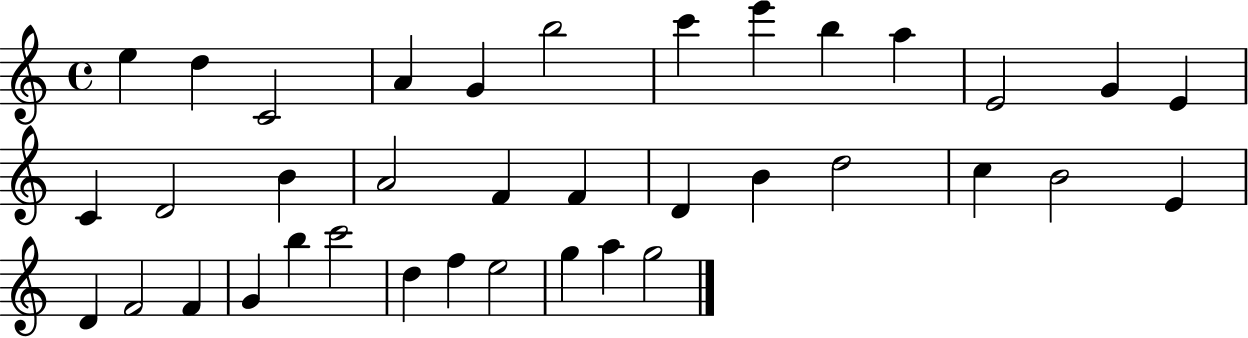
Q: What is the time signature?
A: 4/4